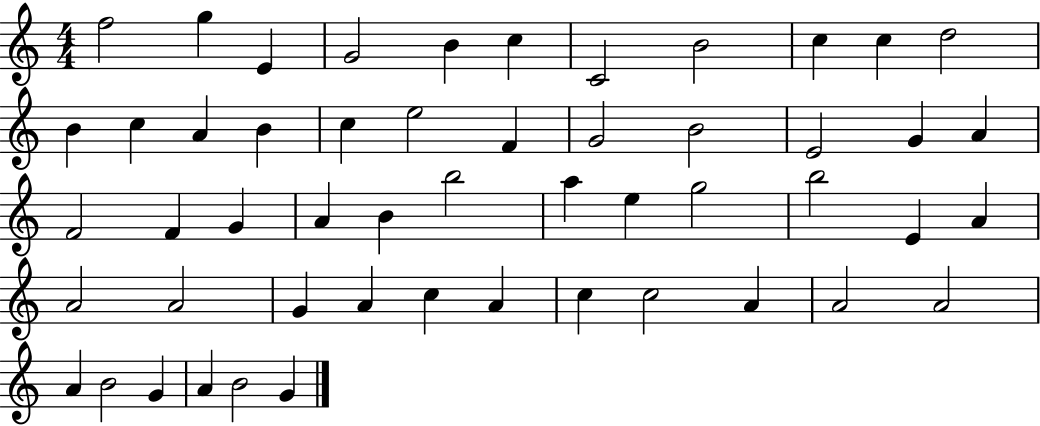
F5/h G5/q E4/q G4/h B4/q C5/q C4/h B4/h C5/q C5/q D5/h B4/q C5/q A4/q B4/q C5/q E5/h F4/q G4/h B4/h E4/h G4/q A4/q F4/h F4/q G4/q A4/q B4/q B5/h A5/q E5/q G5/h B5/h E4/q A4/q A4/h A4/h G4/q A4/q C5/q A4/q C5/q C5/h A4/q A4/h A4/h A4/q B4/h G4/q A4/q B4/h G4/q